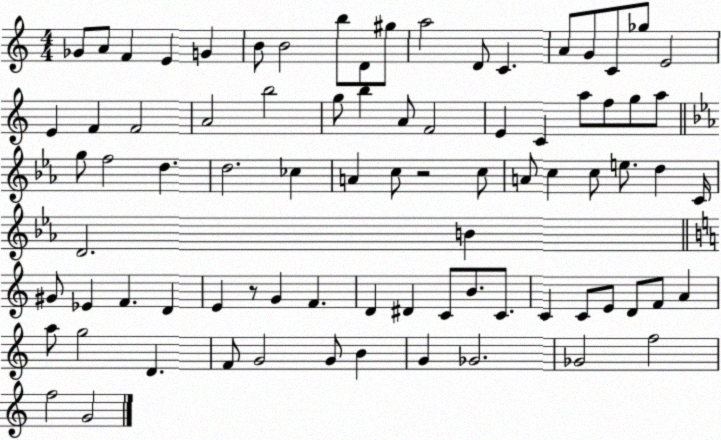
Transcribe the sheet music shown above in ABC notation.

X:1
T:
M:4/4
L:1/8
K:C
_G A F2 E2 =G2 | B B4 b D ^g | a4 D C3 | A G C _g E4 |
E2 F2 F4 | A4 b4 | g b2 A F4 | E2 C2 a f g a ||
K:Eb
g f4 d3 | d6 _c2 | =A2 c z4 c | =A c2 c =e3/2 d2 C/2 |
D6 =B2 ||
K:Am
^G _E2 F3 D2 | E2 z G2 F3 | D2 ^D2 C B3/2 C3/2 | C2 C E D F A2 |
a g4 D3 | F G4 G B2 | G2 _G6 | _G4 f4 |
f4 G4 |]